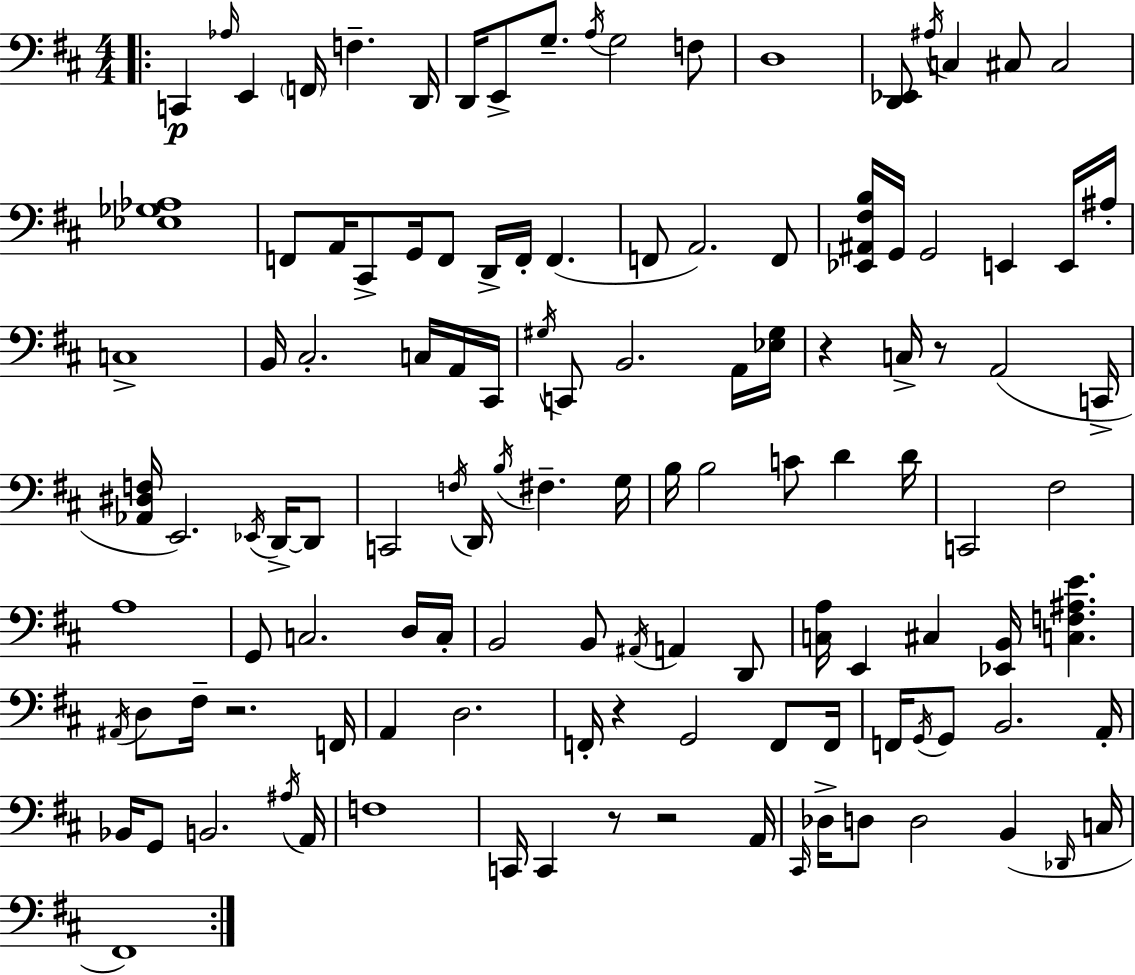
C2/q {Ab3/s} E2/q F2/s F3/q. D2/s D2/s E2/e G3/e. {A3/s} G3/h F3/e D3/w [D2,Eb2]/e {A#3/s} C3/q C#3/e C#3/h [Eb3,Gb3,Ab3]/w F2/e A2/s C#2/e G2/s F2/e D2/s F2/s F2/q. F2/e A2/h. F2/e [Eb2,A#2,F#3,B3]/s G2/s G2/h E2/q E2/s A#3/s C3/w B2/s C#3/h. C3/s A2/s C#2/s {G#3/s} C2/e B2/h. A2/s [Eb3,G#3]/s R/q C3/s R/e A2/h C2/s [Ab2,D#3,F3]/s E2/h. {Eb2/s} D2/s D2/e C2/h {F3/s} D2/s {B3/s} F#3/q. G3/s B3/s B3/h C4/e D4/q D4/s C2/h F#3/h A3/w G2/e C3/h. D3/s C3/s B2/h B2/e {A#2/s} A2/q D2/e [C3,A3]/s E2/q C#3/q [Eb2,B2]/s [C3,F3,A#3,E4]/q. {A#2/s} D3/e F#3/s R/h. F2/s A2/q D3/h. F2/s R/q G2/h F2/e F2/s F2/s {G2/s} G2/e B2/h. A2/s Bb2/s G2/e B2/h. {A#3/s} A2/s F3/w C2/s C2/q R/e R/h A2/s {C#2/s} Db3/s D3/e D3/h B2/q {Db2/s} C3/s F#2/w